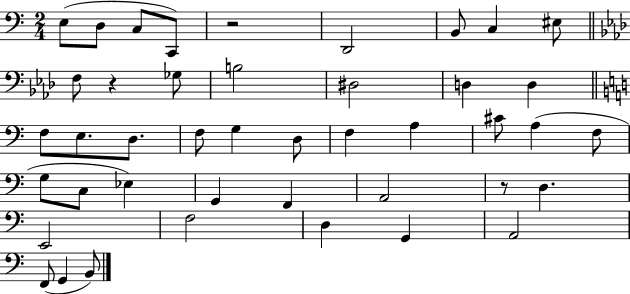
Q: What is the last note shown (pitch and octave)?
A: B2